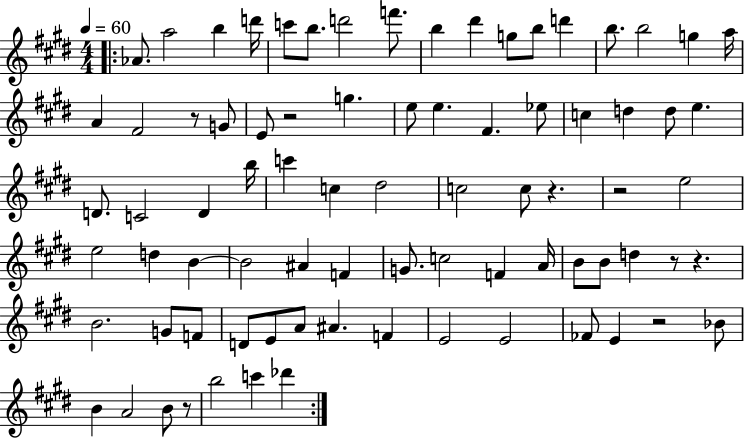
Ab4/e. A5/h B5/q D6/s C6/e B5/e. D6/h F6/e. B5/q D#6/q G5/e B5/e D6/q B5/e. B5/h G5/q A5/s A4/q F#4/h R/e G4/e E4/e R/h G5/q. E5/e E5/q. F#4/q. Eb5/e C5/q D5/q D5/e E5/q. D4/e. C4/h D4/q B5/s C6/q C5/q D#5/h C5/h C5/e R/q. R/h E5/h E5/h D5/q B4/q B4/h A#4/q F4/q G4/e. C5/h F4/q A4/s B4/e B4/e D5/q R/e R/q. B4/h. G4/e F4/e D4/e E4/e A4/e A#4/q. F4/q E4/h E4/h Fb4/e E4/q R/h Bb4/e B4/q A4/h B4/e R/e B5/h C6/q Db6/q